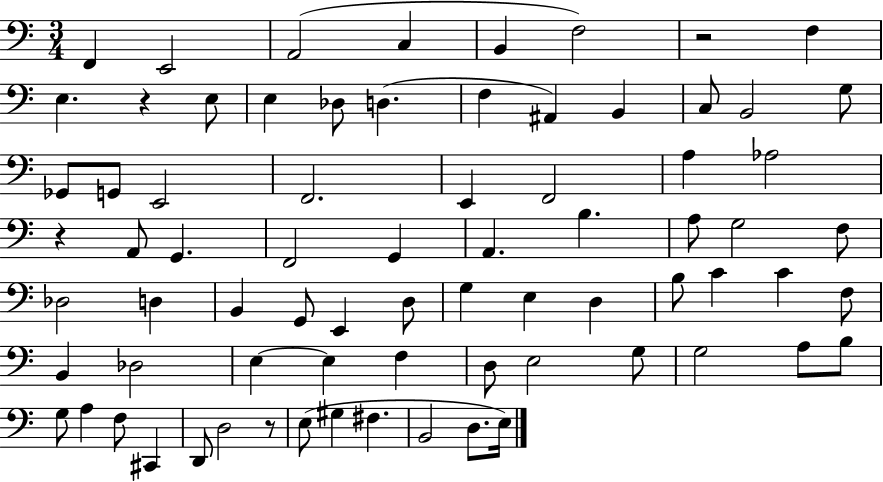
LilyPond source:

{
  \clef bass
  \numericTimeSignature
  \time 3/4
  \key c \major
  f,4 e,2 | a,2( c4 | b,4 f2) | r2 f4 | \break e4. r4 e8 | e4 des8 d4.( | f4 ais,4) b,4 | c8 b,2 g8 | \break ges,8 g,8 e,2 | f,2. | e,4 f,2 | a4 aes2 | \break r4 a,8 g,4. | f,2 g,4 | a,4. b4. | a8 g2 f8 | \break des2 d4 | b,4 g,8 e,4 d8 | g4 e4 d4 | b8 c'4 c'4 f8 | \break b,4 des2 | e4~ e4 f4 | d8 e2 g8 | g2 a8 b8 | \break g8 a4 f8 cis,4 | d,8 d2 r8 | e8( gis4 fis4. | b,2 d8. e16) | \break \bar "|."
}